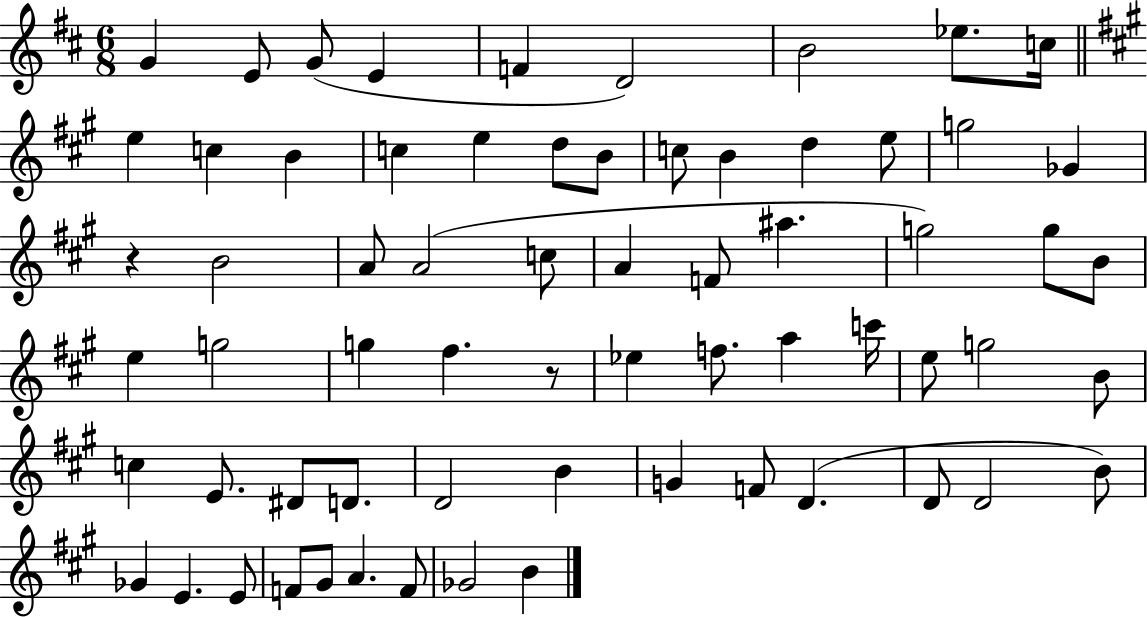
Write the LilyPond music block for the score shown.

{
  \clef treble
  \numericTimeSignature
  \time 6/8
  \key d \major
  g'4 e'8 g'8( e'4 | f'4 d'2) | b'2 ees''8. c''16 | \bar "||" \break \key a \major e''4 c''4 b'4 | c''4 e''4 d''8 b'8 | c''8 b'4 d''4 e''8 | g''2 ges'4 | \break r4 b'2 | a'8 a'2( c''8 | a'4 f'8 ais''4. | g''2) g''8 b'8 | \break e''4 g''2 | g''4 fis''4. r8 | ees''4 f''8. a''4 c'''16 | e''8 g''2 b'8 | \break c''4 e'8. dis'8 d'8. | d'2 b'4 | g'4 f'8 d'4.( | d'8 d'2 b'8) | \break ges'4 e'4. e'8 | f'8 gis'8 a'4. f'8 | ges'2 b'4 | \bar "|."
}